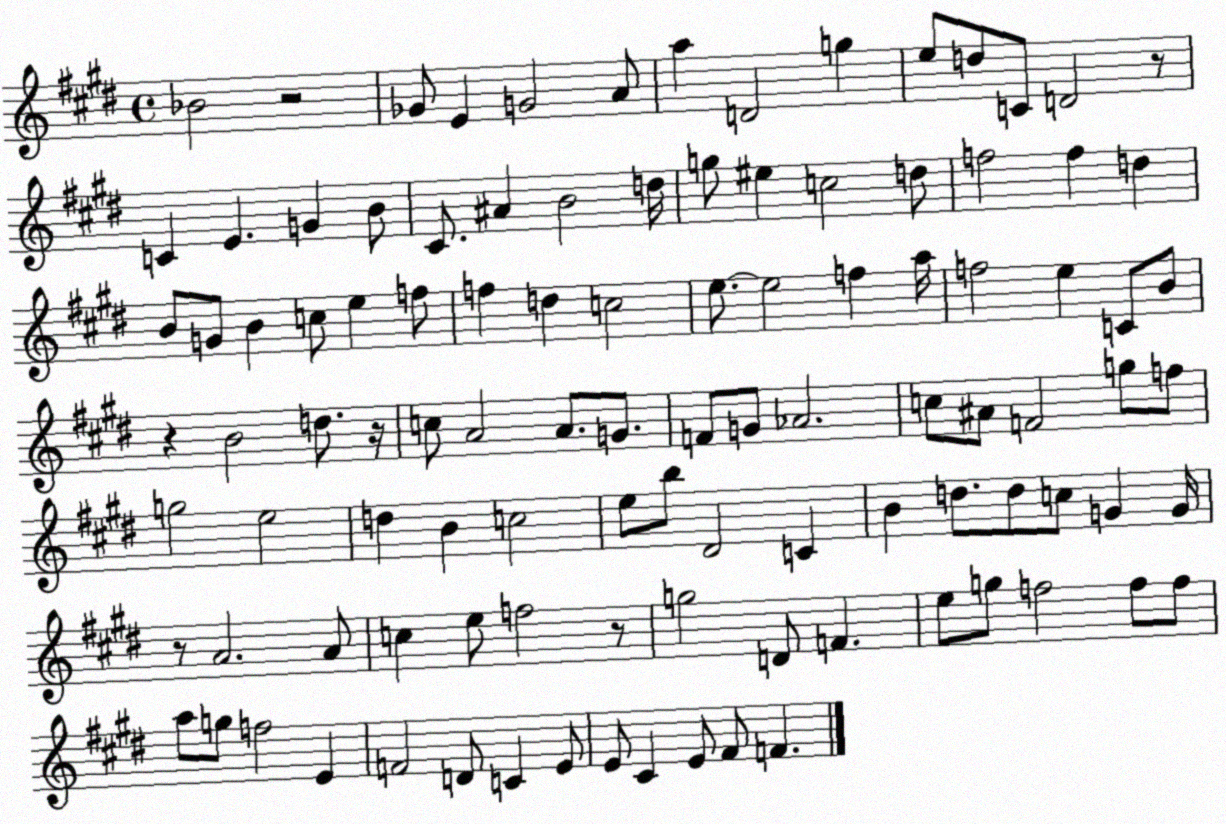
X:1
T:
M:C
L:1/8
K:E
_B4 z4 | _G E2 =G4 A | a2 =D4 =g2 | e =d =C =D4 z |
=C2 E3 =G2 B | C3/2 ^A2 B4 =d/2 | =g ^e2 =c4 =d | =f4 =f2 =d2 |
B =G B2 =c e2 =f | =f2 =d2 =c4 | e3/2- e4 =f2 a/2 | =f4 e2 =C B |
z2 B4 =d3/2 z/2 | =c A4 A3/2 =G3/2 | =F =G _A6 | =c ^A =F4 =g =f |
=g4 e4 | =d2 B2 =c4 | e b D4 =C2 | B2 =d3/2 =d =c =G2 =G/2 |
z A6 A | =c2 e =f4 z | =g4 =D =F3 | e =g =f4 =f =f |
a =g =f4 E2 | =F4 =D =C2 E | E C2 E F =F3 |]